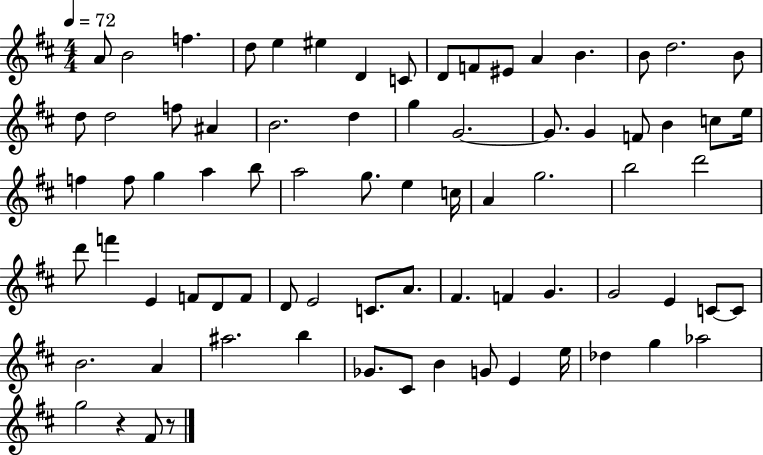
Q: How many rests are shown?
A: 2